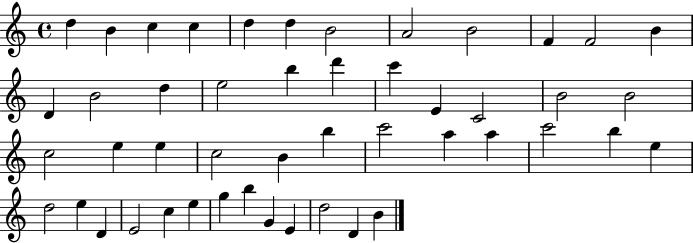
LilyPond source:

{
  \clef treble
  \time 4/4
  \defaultTimeSignature
  \key c \major
  d''4 b'4 c''4 c''4 | d''4 d''4 b'2 | a'2 b'2 | f'4 f'2 b'4 | \break d'4 b'2 d''4 | e''2 b''4 d'''4 | c'''4 e'4 c'2 | b'2 b'2 | \break c''2 e''4 e''4 | c''2 b'4 b''4 | c'''2 a''4 a''4 | c'''2 b''4 e''4 | \break d''2 e''4 d'4 | e'2 c''4 e''4 | g''4 b''4 g'4 e'4 | d''2 d'4 b'4 | \break \bar "|."
}